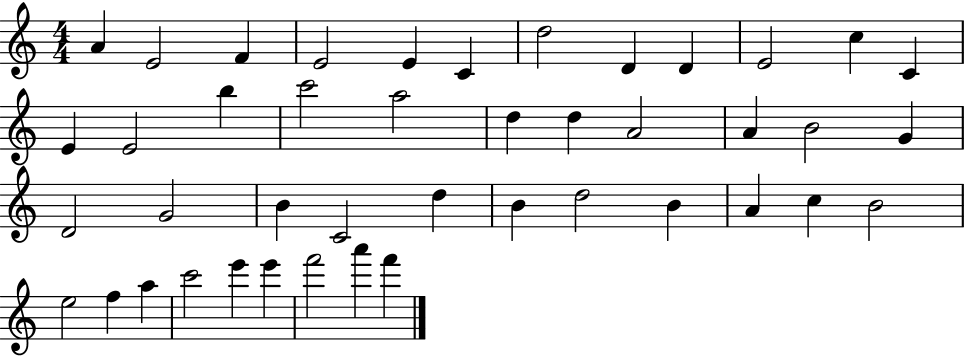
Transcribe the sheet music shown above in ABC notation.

X:1
T:
M:4/4
L:1/8
K:C
A2 E4 F2 | E4 E2 C2 | d4 D2 D2 | E4 c2 C2 |
E2 E4 b2 | c'4 a4 | d2 d2 A4 | A2 B4 G2 |
D4 G4 | B2 C4 d2 | B2 d4 B2 | A2 c2 B4 |
e4 f2 a2 | c'4 e'2 e'2 | f'4 a'2 f'2 |]